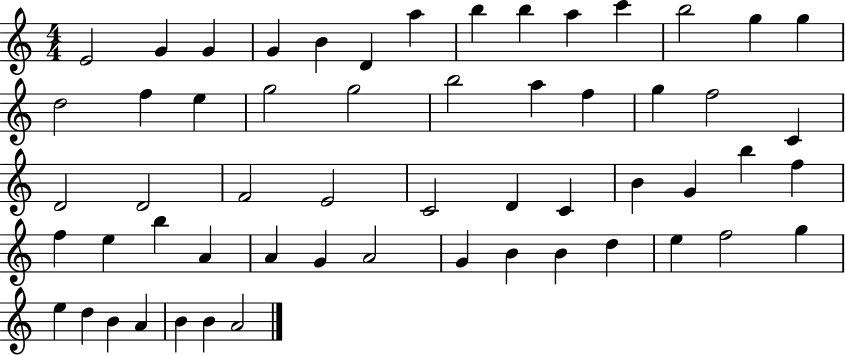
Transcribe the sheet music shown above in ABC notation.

X:1
T:
M:4/4
L:1/8
K:C
E4 G2 G2 | G2 B2 D2 a2 | b2 b2 a2 c'2 | b4 g2 g2 |
d4 f2 e2 | g4 g4 | b4 a2 f2 | g2 f4 C2 |
D4 D4 | F4 E4 | C4 D2 C2 | B2 G2 b2 f2 |
f2 e2 b2 A2 | A2 G2 A4 | G2 B2 B2 d2 | e2 f4 g2 |
e2 d2 B2 A2 | B2 B2 A4 |]